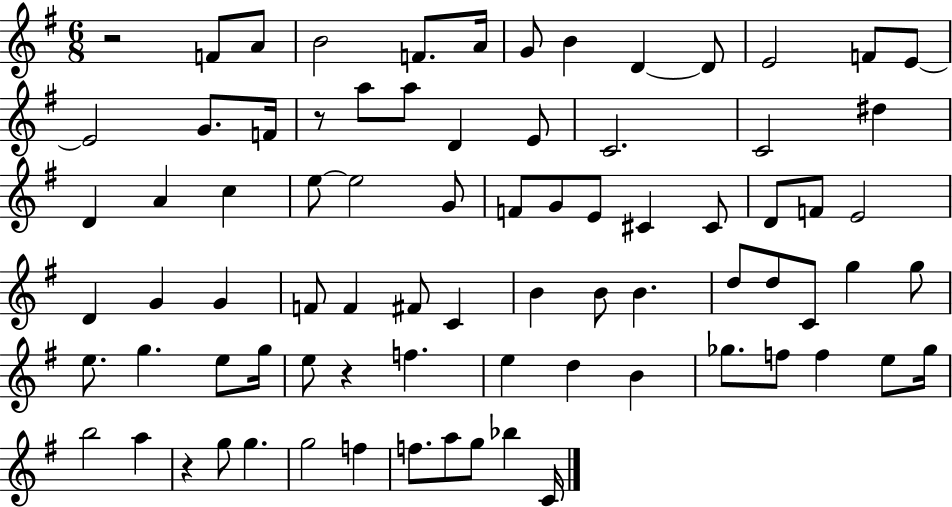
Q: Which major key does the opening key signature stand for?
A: G major